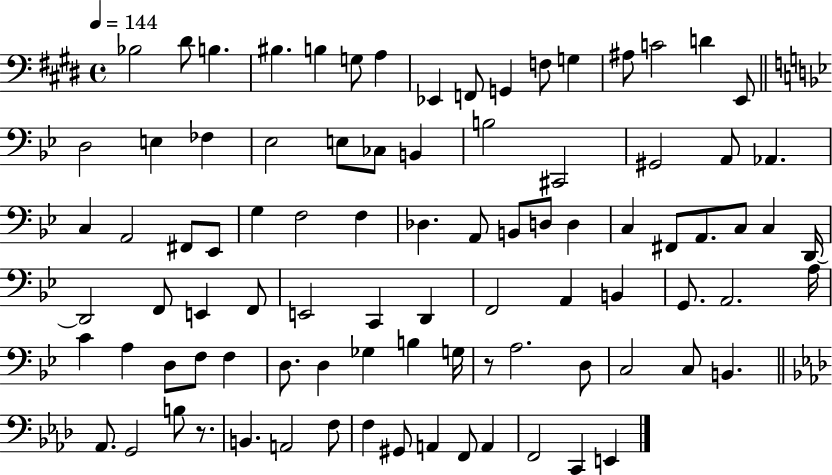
{
  \clef bass
  \time 4/4
  \defaultTimeSignature
  \key e \major
  \tempo 4 = 144
  bes2 dis'8 b4. | bis4. b4 g8 a4 | ees,4 f,8 g,4 f8 g4 | ais8 c'2 d'4 e,8 | \break \bar "||" \break \key g \minor d2 e4 fes4 | ees2 e8 ces8 b,4 | b2 cis,2 | gis,2 a,8 aes,4. | \break c4 a,2 fis,8 ees,8 | g4 f2 f4 | des4. a,8 b,8 d8 d4 | c4 fis,8 a,8. c8 c4 d,16~ | \break d,2 f,8 e,4 f,8 | e,2 c,4 d,4 | f,2 a,4 b,4 | g,8. a,2. a16 | \break c'4 a4 d8 f8 f4 | d8. d4 ges4 b4 g16 | r8 a2. d8 | c2 c8 b,4. | \break \bar "||" \break \key f \minor aes,8. g,2 b8 r8. | b,4. a,2 f8 | f4 gis,8 a,4 f,8 a,4 | f,2 c,4 e,4 | \break \bar "|."
}